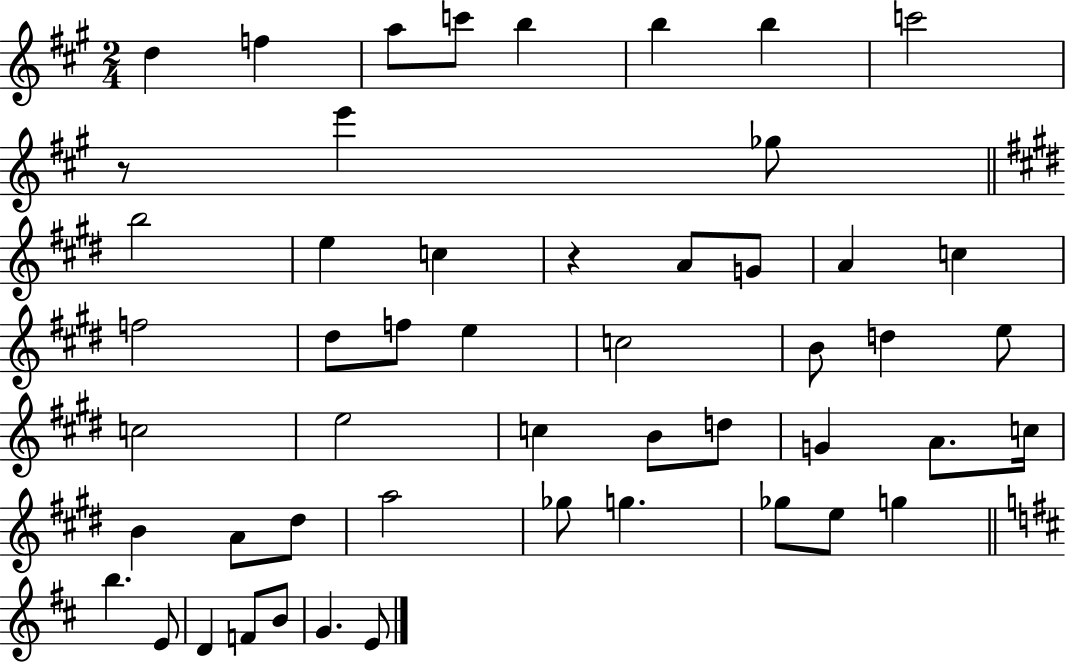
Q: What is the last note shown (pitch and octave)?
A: E4